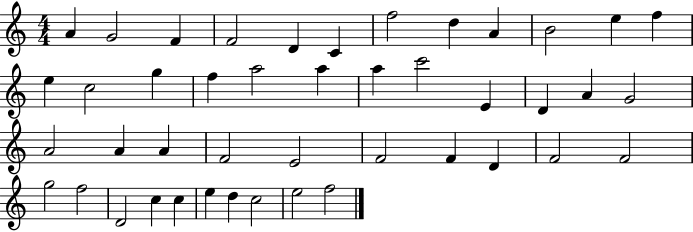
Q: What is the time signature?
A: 4/4